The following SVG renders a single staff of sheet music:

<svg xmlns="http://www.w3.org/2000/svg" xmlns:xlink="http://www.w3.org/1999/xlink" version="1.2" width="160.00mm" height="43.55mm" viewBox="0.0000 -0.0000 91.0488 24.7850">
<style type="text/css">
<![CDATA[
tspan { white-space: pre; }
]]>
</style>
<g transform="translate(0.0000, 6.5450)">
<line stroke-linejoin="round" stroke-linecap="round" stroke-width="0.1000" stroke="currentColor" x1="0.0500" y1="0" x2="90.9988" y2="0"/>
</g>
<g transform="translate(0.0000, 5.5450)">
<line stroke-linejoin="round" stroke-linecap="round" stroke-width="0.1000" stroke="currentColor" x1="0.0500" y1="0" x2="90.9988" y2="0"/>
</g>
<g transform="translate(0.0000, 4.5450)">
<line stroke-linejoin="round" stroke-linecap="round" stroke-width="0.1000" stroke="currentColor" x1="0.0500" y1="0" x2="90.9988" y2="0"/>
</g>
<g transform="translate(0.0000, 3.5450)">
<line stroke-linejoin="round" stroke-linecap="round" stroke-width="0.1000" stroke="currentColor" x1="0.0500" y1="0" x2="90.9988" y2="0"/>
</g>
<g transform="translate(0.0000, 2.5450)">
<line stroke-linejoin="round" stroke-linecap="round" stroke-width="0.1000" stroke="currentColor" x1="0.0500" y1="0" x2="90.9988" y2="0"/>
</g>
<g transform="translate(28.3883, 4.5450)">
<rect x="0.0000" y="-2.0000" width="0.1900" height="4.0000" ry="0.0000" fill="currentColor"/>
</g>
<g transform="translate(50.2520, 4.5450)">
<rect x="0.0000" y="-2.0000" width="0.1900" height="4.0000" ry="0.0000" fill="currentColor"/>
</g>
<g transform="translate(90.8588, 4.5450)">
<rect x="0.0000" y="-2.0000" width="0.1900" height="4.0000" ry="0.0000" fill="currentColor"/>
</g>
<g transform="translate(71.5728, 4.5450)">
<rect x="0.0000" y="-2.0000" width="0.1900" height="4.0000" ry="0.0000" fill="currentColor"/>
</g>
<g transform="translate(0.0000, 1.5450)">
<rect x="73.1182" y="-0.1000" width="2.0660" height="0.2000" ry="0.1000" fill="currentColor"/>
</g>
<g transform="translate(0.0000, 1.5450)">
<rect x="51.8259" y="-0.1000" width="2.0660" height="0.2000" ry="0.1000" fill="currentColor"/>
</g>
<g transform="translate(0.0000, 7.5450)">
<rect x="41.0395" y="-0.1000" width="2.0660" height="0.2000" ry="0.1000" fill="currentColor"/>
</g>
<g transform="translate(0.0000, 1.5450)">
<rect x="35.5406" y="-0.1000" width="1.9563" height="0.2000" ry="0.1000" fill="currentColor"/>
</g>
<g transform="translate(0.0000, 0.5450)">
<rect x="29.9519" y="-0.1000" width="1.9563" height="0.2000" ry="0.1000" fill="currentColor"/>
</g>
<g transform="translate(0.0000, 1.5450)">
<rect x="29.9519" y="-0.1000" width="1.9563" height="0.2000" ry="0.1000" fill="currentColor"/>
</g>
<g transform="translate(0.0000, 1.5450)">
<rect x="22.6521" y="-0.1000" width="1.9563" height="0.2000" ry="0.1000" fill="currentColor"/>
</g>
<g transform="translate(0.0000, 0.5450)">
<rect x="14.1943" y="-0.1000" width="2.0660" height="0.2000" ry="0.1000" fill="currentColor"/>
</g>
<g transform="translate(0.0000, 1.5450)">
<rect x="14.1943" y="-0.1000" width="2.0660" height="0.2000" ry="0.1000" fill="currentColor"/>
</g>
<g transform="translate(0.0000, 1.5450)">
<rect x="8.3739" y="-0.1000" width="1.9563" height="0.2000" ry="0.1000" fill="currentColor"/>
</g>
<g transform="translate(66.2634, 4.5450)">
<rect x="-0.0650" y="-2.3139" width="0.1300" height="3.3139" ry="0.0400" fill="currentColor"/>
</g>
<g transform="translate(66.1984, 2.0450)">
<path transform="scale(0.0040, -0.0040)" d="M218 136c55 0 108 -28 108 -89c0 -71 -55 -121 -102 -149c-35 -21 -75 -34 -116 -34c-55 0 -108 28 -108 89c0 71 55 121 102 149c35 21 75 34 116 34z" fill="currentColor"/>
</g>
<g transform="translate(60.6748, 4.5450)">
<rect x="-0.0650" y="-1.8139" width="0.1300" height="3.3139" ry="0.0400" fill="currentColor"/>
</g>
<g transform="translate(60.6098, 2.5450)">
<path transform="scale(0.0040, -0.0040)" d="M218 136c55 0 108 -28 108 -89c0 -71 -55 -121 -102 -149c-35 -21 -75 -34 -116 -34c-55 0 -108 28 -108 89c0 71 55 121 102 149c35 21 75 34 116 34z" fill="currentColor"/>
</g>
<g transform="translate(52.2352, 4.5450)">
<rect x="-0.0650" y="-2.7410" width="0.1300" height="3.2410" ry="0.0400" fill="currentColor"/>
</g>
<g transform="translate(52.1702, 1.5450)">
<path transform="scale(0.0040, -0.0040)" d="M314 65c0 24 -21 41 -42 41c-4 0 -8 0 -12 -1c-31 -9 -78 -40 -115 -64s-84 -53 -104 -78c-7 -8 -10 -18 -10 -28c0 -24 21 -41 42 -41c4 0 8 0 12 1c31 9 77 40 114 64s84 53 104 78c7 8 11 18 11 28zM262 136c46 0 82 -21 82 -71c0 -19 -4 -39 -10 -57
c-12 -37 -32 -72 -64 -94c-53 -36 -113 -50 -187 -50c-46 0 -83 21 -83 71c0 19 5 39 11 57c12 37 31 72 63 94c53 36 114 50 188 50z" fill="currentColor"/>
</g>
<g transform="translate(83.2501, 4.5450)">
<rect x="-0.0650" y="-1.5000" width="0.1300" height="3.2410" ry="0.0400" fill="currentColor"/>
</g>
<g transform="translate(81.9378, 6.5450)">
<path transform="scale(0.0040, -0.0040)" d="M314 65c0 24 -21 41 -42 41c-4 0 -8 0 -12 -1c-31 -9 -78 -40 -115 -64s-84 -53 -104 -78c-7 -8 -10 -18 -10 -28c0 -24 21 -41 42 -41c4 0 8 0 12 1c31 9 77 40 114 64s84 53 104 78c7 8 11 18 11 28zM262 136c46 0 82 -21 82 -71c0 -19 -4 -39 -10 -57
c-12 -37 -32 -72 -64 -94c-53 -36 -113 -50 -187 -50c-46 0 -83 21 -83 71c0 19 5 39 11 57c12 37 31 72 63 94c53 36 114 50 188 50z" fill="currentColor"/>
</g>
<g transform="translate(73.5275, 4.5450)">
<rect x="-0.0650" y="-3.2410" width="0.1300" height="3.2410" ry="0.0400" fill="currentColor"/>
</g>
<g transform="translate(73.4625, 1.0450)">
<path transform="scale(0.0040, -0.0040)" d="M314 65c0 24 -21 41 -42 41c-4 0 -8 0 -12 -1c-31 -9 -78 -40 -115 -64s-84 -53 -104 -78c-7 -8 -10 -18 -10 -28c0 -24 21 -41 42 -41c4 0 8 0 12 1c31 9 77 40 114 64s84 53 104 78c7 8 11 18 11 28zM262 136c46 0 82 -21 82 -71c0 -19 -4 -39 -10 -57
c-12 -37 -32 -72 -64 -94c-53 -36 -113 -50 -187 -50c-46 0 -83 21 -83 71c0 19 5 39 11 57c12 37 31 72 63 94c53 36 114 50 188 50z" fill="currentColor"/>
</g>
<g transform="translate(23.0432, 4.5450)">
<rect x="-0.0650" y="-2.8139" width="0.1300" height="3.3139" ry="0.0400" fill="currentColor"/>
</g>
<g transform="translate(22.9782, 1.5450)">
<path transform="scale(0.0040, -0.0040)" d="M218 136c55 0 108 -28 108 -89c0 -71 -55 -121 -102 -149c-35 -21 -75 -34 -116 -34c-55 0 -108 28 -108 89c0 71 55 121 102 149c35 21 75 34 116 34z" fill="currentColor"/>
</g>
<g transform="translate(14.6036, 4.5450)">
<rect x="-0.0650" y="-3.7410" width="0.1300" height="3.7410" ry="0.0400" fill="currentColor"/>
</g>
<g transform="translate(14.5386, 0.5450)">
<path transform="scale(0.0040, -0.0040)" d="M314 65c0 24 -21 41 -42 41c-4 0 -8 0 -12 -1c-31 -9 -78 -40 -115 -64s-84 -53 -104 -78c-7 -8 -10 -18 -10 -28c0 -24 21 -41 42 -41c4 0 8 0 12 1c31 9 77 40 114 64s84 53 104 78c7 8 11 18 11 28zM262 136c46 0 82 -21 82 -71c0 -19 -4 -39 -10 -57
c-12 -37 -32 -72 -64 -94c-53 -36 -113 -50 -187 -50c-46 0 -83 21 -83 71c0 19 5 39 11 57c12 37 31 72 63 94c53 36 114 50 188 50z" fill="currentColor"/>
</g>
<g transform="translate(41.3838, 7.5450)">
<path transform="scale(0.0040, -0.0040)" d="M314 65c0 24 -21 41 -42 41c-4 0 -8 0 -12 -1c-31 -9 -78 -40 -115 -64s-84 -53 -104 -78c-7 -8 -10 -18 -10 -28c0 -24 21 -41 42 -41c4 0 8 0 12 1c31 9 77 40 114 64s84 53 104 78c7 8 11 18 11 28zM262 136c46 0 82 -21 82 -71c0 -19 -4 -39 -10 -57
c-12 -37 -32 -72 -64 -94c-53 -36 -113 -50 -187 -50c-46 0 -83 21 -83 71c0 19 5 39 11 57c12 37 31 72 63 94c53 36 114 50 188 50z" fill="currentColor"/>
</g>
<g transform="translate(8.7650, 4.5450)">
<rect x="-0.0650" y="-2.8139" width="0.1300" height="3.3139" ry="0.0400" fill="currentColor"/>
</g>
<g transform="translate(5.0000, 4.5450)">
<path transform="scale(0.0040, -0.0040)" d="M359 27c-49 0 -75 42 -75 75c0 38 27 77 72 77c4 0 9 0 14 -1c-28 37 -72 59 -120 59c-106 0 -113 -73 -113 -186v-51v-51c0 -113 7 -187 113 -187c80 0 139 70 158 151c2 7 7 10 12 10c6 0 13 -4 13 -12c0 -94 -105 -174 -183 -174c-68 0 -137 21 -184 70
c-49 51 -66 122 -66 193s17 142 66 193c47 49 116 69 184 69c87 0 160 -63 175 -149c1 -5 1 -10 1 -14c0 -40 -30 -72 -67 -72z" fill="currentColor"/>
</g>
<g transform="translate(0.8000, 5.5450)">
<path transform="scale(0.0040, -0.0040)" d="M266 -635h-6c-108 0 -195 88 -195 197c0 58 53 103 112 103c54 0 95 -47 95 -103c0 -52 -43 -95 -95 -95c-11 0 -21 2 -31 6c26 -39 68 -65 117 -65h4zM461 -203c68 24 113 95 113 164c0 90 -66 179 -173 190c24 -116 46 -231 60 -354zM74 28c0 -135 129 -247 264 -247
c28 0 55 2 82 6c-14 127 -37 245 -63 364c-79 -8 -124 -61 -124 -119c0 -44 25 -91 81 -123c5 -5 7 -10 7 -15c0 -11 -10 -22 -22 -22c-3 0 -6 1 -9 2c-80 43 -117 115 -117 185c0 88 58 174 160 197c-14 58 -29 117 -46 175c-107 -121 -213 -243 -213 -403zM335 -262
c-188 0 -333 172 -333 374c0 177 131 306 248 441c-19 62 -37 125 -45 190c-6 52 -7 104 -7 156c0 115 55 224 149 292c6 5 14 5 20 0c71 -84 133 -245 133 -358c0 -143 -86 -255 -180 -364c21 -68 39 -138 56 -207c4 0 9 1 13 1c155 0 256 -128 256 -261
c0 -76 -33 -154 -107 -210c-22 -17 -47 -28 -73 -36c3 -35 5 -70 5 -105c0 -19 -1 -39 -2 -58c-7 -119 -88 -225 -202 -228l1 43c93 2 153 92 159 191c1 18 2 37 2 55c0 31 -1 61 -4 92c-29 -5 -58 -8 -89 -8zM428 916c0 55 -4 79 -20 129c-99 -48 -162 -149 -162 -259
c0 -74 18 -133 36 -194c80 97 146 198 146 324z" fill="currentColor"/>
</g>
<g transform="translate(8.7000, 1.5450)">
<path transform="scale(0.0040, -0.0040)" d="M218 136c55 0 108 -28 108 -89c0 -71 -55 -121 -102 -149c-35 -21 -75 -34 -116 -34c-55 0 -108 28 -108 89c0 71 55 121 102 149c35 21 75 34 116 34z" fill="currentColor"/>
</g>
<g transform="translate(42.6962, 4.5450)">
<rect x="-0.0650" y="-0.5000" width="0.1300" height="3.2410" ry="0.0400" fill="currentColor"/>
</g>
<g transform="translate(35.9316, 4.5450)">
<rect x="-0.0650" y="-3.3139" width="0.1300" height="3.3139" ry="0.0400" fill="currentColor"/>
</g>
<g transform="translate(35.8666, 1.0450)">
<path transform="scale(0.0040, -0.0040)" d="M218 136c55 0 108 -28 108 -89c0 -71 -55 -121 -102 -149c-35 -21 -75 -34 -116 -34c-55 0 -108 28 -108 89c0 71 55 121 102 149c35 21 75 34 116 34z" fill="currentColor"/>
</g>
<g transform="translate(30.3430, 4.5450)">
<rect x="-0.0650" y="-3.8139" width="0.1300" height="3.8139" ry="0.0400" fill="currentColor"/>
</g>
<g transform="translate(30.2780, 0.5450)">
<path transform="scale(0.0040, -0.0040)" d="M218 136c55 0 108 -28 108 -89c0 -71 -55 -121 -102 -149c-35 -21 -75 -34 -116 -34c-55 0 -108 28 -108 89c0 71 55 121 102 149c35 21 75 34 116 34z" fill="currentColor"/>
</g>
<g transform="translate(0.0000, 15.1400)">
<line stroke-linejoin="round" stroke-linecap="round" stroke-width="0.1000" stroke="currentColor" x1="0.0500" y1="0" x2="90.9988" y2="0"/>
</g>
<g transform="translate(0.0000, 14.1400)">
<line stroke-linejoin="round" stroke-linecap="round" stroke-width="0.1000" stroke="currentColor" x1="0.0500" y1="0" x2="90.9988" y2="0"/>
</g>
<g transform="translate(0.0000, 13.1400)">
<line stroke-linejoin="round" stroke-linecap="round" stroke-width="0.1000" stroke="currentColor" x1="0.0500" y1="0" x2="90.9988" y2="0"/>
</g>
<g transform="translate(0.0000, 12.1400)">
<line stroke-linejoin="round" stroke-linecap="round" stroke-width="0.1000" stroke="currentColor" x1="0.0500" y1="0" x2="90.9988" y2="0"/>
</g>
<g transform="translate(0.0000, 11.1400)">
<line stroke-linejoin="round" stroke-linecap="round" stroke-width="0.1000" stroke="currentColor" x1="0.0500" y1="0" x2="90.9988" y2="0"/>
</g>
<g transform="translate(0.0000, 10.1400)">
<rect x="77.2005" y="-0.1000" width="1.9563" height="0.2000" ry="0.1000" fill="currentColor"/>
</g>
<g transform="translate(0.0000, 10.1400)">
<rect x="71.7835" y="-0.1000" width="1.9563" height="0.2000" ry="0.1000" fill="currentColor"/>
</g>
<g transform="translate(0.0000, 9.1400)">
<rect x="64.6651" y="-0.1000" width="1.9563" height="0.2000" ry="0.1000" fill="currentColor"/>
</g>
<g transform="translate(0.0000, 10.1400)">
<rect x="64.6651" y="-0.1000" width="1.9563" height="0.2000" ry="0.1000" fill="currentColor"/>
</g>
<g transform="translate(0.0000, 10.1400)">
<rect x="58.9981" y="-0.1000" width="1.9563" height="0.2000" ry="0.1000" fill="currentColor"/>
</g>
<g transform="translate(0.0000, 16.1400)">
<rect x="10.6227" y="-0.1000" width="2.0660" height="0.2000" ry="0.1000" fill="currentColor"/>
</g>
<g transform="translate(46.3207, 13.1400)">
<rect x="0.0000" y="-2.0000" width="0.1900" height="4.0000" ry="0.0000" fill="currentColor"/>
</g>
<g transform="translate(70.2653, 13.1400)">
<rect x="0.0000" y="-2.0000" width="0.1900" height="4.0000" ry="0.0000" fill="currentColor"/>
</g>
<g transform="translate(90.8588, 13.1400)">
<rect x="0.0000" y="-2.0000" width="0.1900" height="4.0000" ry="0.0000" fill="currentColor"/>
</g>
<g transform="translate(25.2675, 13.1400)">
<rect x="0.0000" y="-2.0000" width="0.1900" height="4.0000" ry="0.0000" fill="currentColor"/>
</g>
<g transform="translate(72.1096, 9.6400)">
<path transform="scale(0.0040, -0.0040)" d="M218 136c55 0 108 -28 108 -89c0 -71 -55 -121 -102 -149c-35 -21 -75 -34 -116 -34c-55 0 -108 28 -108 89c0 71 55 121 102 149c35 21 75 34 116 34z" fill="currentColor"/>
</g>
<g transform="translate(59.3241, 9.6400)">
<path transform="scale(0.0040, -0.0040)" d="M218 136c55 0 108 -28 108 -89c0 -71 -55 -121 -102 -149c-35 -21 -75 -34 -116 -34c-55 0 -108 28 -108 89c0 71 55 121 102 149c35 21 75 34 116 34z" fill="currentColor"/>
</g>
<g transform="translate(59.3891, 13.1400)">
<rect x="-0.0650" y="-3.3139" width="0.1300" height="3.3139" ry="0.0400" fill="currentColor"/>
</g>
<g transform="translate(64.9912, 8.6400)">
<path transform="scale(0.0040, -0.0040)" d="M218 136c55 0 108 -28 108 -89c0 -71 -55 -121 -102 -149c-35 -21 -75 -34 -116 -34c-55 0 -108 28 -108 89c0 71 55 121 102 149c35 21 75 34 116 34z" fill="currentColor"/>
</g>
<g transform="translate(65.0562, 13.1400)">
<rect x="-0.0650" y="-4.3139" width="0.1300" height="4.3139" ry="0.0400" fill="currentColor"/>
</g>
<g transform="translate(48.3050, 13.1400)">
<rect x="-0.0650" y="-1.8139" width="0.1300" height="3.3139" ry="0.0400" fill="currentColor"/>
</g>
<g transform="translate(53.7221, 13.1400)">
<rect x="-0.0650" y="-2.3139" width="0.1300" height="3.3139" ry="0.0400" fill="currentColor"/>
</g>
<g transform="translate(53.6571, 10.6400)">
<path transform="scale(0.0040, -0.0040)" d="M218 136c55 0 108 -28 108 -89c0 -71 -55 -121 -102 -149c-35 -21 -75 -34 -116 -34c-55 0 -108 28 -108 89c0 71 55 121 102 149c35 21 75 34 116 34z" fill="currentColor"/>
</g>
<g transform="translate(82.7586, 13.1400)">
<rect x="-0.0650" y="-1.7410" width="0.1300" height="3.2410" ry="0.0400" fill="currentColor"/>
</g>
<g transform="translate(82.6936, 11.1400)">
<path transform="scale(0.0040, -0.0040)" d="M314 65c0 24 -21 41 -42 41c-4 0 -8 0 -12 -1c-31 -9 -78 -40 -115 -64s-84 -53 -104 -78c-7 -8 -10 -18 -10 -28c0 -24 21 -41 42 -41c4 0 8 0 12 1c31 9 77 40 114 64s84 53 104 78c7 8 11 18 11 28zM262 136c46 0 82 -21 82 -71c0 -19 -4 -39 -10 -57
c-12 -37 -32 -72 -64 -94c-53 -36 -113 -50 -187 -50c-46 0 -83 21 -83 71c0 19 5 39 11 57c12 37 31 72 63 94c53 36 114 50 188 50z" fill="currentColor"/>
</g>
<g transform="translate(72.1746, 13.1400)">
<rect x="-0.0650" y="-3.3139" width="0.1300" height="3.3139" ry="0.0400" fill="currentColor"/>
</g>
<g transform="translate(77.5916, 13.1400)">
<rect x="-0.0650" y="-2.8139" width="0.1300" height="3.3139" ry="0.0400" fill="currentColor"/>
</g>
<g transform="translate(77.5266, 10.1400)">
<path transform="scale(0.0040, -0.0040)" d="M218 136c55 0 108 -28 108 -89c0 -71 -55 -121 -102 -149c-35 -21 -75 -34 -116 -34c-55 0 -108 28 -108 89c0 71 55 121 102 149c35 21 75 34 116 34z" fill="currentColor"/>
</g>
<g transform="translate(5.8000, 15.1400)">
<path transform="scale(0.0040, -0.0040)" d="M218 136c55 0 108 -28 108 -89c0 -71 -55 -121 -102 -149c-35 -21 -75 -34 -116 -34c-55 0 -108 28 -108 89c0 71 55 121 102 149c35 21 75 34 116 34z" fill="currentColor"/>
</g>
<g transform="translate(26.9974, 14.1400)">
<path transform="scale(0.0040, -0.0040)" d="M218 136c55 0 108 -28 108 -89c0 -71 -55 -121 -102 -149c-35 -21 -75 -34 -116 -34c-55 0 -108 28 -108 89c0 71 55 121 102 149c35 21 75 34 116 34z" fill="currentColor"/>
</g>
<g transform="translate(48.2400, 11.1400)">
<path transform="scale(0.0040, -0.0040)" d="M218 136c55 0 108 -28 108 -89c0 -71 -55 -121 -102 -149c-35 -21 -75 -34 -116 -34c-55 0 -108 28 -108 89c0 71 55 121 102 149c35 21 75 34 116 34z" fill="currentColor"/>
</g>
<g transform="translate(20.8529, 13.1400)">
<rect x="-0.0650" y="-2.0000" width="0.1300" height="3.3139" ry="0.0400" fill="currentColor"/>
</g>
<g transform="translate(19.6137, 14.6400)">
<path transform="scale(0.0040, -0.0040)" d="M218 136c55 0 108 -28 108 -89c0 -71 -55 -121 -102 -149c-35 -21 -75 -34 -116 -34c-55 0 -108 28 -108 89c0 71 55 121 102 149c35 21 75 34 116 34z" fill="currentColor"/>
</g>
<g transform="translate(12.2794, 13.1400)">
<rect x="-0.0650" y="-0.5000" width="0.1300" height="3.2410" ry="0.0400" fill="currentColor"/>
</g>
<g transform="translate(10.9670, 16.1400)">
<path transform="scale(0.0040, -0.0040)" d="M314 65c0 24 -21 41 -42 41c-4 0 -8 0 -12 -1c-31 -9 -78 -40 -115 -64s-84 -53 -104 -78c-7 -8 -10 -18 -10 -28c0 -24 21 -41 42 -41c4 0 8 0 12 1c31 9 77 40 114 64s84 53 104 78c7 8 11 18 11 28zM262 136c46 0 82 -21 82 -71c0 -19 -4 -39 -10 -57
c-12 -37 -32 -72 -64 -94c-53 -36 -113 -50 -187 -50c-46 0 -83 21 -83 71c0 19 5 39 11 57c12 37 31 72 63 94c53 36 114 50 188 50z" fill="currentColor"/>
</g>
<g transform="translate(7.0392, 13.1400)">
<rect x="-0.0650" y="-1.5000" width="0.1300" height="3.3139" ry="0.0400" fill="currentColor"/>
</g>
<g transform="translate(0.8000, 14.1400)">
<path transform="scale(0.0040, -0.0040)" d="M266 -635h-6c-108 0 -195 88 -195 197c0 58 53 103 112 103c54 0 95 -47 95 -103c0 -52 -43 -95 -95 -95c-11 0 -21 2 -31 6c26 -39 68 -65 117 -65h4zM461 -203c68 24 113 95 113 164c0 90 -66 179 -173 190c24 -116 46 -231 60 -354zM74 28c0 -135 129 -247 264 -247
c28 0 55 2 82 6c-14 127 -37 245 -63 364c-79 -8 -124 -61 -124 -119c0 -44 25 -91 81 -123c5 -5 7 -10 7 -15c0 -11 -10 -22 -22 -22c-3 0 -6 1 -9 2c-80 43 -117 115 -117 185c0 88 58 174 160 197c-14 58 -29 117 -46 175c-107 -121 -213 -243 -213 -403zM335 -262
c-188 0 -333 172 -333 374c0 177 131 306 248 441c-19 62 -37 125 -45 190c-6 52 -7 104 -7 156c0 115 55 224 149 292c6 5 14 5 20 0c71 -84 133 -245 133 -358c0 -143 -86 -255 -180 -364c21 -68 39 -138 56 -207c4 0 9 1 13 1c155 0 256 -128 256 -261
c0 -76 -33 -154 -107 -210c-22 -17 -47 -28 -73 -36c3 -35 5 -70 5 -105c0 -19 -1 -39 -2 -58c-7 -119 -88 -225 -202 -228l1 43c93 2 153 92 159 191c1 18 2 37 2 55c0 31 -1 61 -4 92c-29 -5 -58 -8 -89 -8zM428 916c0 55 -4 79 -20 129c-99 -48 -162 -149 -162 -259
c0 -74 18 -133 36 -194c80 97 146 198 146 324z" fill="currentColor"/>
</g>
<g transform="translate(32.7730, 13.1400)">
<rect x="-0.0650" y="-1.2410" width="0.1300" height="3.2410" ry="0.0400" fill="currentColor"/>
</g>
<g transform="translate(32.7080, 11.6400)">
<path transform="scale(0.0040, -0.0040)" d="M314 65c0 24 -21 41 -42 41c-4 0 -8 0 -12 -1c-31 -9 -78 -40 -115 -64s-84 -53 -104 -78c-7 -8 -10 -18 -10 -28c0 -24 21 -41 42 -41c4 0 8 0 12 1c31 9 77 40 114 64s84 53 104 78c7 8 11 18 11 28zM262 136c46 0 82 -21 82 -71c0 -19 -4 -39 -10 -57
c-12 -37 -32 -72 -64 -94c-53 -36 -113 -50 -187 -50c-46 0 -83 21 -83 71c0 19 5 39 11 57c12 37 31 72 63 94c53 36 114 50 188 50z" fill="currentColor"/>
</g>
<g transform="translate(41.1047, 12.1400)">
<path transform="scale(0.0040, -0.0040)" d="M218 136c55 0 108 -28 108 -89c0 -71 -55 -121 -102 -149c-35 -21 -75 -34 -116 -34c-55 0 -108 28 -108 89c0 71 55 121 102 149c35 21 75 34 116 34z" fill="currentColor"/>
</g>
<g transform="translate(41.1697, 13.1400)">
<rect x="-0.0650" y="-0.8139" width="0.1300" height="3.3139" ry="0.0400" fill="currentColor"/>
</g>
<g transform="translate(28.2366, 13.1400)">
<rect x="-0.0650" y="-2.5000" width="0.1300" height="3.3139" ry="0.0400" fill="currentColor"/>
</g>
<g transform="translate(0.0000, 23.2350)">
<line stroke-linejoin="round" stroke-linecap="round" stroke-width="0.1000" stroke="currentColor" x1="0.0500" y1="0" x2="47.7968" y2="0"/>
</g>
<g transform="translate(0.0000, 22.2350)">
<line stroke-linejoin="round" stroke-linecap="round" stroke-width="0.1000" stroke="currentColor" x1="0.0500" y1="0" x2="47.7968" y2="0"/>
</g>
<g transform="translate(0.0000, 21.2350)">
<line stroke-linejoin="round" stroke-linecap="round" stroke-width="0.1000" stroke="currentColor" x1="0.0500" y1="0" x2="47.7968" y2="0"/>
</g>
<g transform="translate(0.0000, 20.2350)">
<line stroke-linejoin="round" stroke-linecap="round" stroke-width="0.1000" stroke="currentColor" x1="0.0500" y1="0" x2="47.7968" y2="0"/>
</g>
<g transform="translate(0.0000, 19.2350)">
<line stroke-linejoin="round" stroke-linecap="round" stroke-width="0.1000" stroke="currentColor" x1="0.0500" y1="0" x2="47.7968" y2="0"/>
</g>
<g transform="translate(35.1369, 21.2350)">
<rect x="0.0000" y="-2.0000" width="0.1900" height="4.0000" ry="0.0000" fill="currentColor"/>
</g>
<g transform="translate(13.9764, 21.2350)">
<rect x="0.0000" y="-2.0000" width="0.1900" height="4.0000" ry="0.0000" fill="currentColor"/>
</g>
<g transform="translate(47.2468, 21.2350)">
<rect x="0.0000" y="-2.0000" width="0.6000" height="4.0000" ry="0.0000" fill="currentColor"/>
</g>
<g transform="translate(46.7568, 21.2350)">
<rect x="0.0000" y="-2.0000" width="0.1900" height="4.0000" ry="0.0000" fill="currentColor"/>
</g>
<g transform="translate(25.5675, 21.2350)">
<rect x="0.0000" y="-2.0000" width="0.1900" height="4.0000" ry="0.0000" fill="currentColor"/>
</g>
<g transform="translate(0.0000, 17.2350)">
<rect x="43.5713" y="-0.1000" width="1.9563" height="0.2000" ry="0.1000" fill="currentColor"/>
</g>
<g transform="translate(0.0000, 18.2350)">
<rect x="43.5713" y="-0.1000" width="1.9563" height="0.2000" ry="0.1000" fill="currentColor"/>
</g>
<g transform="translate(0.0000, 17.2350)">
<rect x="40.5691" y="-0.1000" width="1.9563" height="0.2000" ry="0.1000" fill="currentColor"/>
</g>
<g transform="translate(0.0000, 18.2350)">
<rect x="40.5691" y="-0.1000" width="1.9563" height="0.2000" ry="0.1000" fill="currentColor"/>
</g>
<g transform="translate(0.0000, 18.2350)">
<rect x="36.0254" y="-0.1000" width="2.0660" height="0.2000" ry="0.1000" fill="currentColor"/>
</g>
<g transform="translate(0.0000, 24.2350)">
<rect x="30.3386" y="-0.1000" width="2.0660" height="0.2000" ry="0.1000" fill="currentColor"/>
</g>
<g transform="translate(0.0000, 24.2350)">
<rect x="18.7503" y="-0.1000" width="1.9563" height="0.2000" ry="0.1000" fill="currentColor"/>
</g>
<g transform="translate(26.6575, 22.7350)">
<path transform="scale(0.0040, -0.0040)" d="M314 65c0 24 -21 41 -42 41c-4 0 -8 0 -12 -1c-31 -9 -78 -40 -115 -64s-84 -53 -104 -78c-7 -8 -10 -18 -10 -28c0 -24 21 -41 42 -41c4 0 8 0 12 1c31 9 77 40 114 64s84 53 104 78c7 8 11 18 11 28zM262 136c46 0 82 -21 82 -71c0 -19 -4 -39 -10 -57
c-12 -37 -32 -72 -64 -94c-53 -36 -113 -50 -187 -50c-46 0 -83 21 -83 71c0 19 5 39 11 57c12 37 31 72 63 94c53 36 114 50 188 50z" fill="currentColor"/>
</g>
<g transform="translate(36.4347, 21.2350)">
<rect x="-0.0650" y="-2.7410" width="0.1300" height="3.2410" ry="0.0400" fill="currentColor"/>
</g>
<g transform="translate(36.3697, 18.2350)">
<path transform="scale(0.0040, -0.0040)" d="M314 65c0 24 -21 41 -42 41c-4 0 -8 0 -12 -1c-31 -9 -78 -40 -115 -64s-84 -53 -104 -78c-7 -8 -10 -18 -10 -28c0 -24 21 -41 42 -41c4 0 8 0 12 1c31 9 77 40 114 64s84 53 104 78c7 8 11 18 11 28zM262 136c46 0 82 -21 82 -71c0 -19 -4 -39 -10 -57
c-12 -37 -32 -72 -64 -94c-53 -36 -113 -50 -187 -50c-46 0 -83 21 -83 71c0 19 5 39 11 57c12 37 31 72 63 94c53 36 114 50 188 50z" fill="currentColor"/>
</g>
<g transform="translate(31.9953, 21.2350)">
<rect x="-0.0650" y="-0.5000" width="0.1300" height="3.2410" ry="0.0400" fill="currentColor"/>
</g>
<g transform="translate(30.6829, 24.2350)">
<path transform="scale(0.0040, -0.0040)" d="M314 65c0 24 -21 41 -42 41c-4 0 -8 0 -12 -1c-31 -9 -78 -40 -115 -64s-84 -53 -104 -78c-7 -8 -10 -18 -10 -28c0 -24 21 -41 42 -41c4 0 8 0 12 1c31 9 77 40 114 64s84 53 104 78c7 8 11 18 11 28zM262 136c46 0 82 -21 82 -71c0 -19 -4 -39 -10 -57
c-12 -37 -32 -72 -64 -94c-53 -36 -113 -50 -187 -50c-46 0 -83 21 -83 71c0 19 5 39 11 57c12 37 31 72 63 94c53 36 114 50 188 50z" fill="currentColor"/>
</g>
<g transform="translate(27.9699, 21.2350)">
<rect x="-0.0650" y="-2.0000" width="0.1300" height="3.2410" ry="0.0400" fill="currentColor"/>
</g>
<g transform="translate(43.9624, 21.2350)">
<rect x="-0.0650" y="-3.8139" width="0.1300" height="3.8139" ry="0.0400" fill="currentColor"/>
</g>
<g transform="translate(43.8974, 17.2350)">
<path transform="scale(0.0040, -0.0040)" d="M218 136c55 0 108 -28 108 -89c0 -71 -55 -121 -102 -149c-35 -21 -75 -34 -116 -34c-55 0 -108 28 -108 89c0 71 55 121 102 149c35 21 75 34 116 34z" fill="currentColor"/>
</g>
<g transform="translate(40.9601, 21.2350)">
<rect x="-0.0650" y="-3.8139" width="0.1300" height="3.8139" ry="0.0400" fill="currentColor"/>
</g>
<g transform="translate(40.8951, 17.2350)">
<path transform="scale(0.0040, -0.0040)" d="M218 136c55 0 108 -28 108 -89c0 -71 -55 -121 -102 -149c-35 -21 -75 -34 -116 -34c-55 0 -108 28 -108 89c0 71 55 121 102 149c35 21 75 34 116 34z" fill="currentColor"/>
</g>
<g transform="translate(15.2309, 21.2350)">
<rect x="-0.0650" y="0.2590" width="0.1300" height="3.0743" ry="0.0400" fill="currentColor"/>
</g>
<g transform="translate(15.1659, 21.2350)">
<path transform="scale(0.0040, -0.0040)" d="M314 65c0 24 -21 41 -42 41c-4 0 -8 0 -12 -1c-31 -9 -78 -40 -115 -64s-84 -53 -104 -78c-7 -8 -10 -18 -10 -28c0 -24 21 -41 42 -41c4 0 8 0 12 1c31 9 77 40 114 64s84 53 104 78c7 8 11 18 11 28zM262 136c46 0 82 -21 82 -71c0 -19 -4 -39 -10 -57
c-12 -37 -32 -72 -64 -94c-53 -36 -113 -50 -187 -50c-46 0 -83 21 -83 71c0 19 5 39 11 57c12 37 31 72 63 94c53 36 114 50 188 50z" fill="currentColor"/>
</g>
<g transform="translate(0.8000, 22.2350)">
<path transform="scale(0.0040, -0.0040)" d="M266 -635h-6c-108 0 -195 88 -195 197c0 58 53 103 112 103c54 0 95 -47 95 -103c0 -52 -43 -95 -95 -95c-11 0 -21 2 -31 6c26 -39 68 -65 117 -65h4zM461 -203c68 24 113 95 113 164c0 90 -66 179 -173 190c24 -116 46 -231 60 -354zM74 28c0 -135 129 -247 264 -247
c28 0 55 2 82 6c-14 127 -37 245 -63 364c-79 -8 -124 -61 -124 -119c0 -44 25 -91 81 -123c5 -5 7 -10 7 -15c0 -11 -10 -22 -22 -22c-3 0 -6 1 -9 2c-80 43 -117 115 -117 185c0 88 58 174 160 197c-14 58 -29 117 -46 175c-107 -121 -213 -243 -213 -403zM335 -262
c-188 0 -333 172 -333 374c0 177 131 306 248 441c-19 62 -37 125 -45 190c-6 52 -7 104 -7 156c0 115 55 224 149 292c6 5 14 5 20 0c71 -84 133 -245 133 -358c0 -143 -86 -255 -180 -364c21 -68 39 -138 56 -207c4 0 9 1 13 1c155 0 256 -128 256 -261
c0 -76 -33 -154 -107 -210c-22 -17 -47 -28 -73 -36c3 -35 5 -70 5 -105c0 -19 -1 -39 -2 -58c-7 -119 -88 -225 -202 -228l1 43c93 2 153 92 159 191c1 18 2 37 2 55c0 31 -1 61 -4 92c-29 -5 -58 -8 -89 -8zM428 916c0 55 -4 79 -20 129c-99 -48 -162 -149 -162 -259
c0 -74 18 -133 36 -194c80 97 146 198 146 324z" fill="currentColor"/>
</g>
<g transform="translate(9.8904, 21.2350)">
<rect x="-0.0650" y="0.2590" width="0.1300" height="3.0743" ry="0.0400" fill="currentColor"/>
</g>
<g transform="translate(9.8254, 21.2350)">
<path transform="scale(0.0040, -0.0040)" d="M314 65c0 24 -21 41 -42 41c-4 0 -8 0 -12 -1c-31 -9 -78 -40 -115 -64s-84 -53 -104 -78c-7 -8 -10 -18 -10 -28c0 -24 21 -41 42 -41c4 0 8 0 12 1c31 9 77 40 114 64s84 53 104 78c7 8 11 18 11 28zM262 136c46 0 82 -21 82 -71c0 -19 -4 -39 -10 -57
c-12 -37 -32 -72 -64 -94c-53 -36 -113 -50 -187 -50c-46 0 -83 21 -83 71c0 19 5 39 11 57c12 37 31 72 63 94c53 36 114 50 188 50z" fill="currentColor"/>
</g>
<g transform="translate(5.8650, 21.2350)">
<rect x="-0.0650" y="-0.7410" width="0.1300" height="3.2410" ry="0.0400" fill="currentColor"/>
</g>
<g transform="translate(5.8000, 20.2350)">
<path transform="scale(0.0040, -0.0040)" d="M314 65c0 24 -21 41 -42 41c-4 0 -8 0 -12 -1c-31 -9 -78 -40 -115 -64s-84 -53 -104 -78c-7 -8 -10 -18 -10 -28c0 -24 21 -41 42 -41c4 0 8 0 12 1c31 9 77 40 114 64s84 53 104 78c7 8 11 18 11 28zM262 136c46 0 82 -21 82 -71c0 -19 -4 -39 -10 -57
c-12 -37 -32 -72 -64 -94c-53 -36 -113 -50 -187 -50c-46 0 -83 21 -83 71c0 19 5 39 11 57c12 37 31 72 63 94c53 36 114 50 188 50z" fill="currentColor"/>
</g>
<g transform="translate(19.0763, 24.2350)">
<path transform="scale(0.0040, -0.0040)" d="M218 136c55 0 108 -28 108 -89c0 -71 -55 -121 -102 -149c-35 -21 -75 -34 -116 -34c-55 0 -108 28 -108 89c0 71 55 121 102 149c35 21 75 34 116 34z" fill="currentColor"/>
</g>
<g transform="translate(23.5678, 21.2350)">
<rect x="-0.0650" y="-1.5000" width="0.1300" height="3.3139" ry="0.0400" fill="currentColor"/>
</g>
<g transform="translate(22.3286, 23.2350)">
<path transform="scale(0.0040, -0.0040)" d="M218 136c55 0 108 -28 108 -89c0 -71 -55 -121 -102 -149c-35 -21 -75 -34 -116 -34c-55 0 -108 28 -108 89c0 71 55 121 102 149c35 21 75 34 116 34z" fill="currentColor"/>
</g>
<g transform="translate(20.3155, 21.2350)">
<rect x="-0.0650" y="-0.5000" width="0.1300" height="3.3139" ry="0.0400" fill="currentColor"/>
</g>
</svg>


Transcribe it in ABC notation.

X:1
T:
M:C
L:1/8
K:C
a2 c'4 a2 | c'2 b2 C4 | a4 f2 g2 | b4 E4 |
E2 C4 F2 | G2 e4 d2 | f2 g2 b2 d'2 | b2 a2 f4 |
d4 B4 | B4 C2 E2 | F4 C4 | a4 c'2 c'2 |]